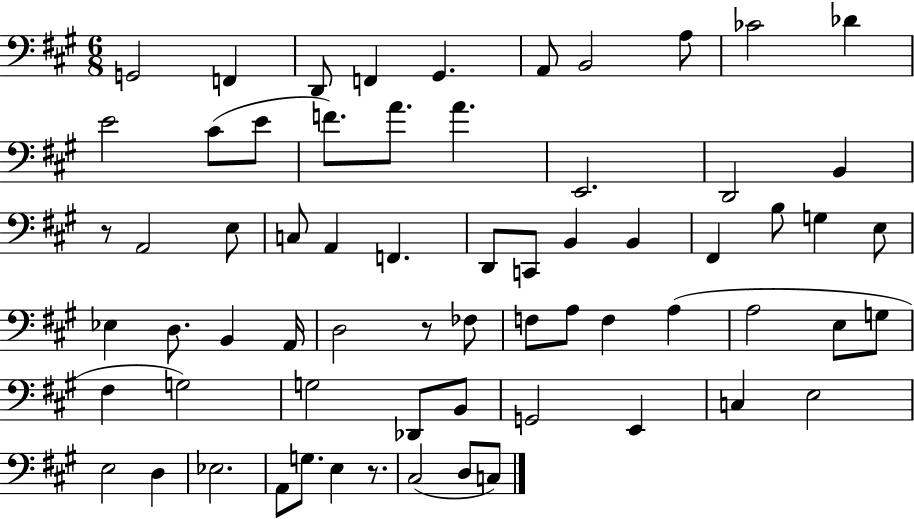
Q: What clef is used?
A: bass